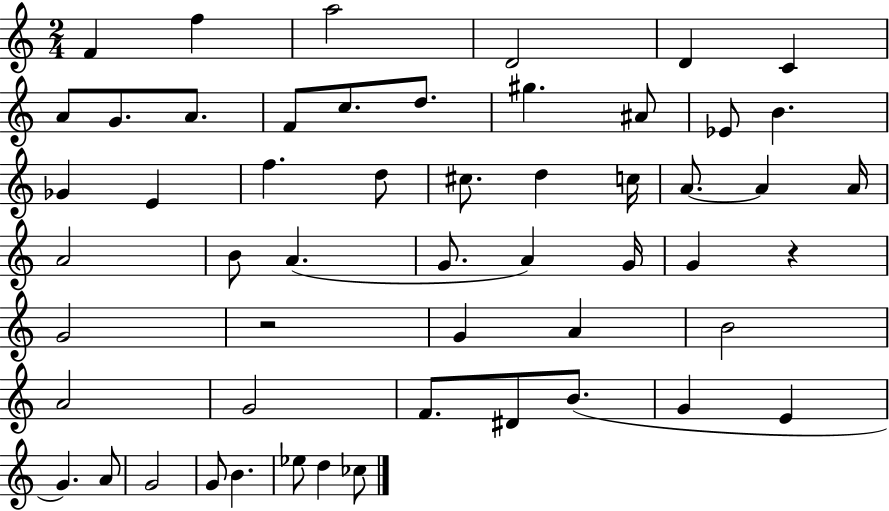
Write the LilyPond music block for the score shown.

{
  \clef treble
  \numericTimeSignature
  \time 2/4
  \key c \major
  f'4 f''4 | a''2 | d'2 | d'4 c'4 | \break a'8 g'8. a'8. | f'8 c''8. d''8. | gis''4. ais'8 | ees'8 b'4. | \break ges'4 e'4 | f''4. d''8 | cis''8. d''4 c''16 | a'8.~ a'4 a'16 | \break a'2 | b'8 a'4.( | g'8. a'4) g'16 | g'4 r4 | \break g'2 | r2 | g'4 a'4 | b'2 | \break a'2 | g'2 | f'8. dis'8 b'8.( | g'4 e'4 | \break g'4.) a'8 | g'2 | g'8 b'4. | ees''8 d''4 ces''8 | \break \bar "|."
}